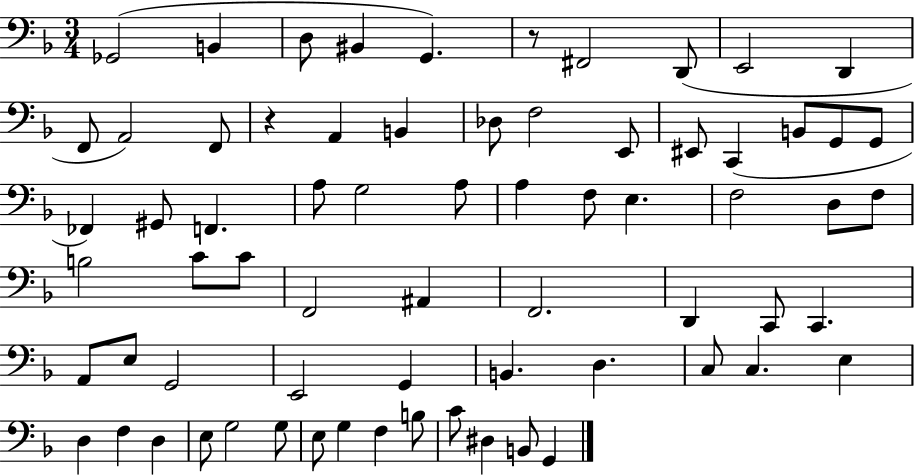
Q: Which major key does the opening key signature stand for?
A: F major